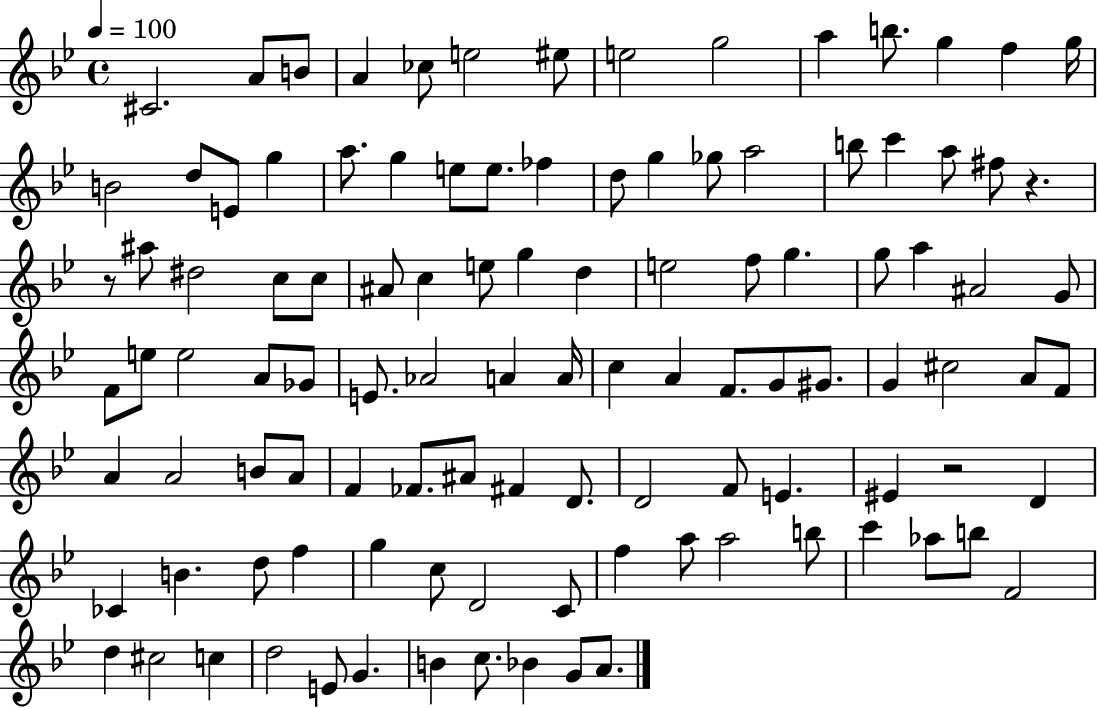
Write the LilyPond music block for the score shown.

{
  \clef treble
  \time 4/4
  \defaultTimeSignature
  \key bes \major
  \tempo 4 = 100
  cis'2. a'8 b'8 | a'4 ces''8 e''2 eis''8 | e''2 g''2 | a''4 b''8. g''4 f''4 g''16 | \break b'2 d''8 e'8 g''4 | a''8. g''4 e''8 e''8. fes''4 | d''8 g''4 ges''8 a''2 | b''8 c'''4 a''8 fis''8 r4. | \break r8 ais''8 dis''2 c''8 c''8 | ais'8 c''4 e''8 g''4 d''4 | e''2 f''8 g''4. | g''8 a''4 ais'2 g'8 | \break f'8 e''8 e''2 a'8 ges'8 | e'8. aes'2 a'4 a'16 | c''4 a'4 f'8. g'8 gis'8. | g'4 cis''2 a'8 f'8 | \break a'4 a'2 b'8 a'8 | f'4 fes'8. ais'8 fis'4 d'8. | d'2 f'8 e'4. | eis'4 r2 d'4 | \break ces'4 b'4. d''8 f''4 | g''4 c''8 d'2 c'8 | f''4 a''8 a''2 b''8 | c'''4 aes''8 b''8 f'2 | \break d''4 cis''2 c''4 | d''2 e'8 g'4. | b'4 c''8. bes'4 g'8 a'8. | \bar "|."
}